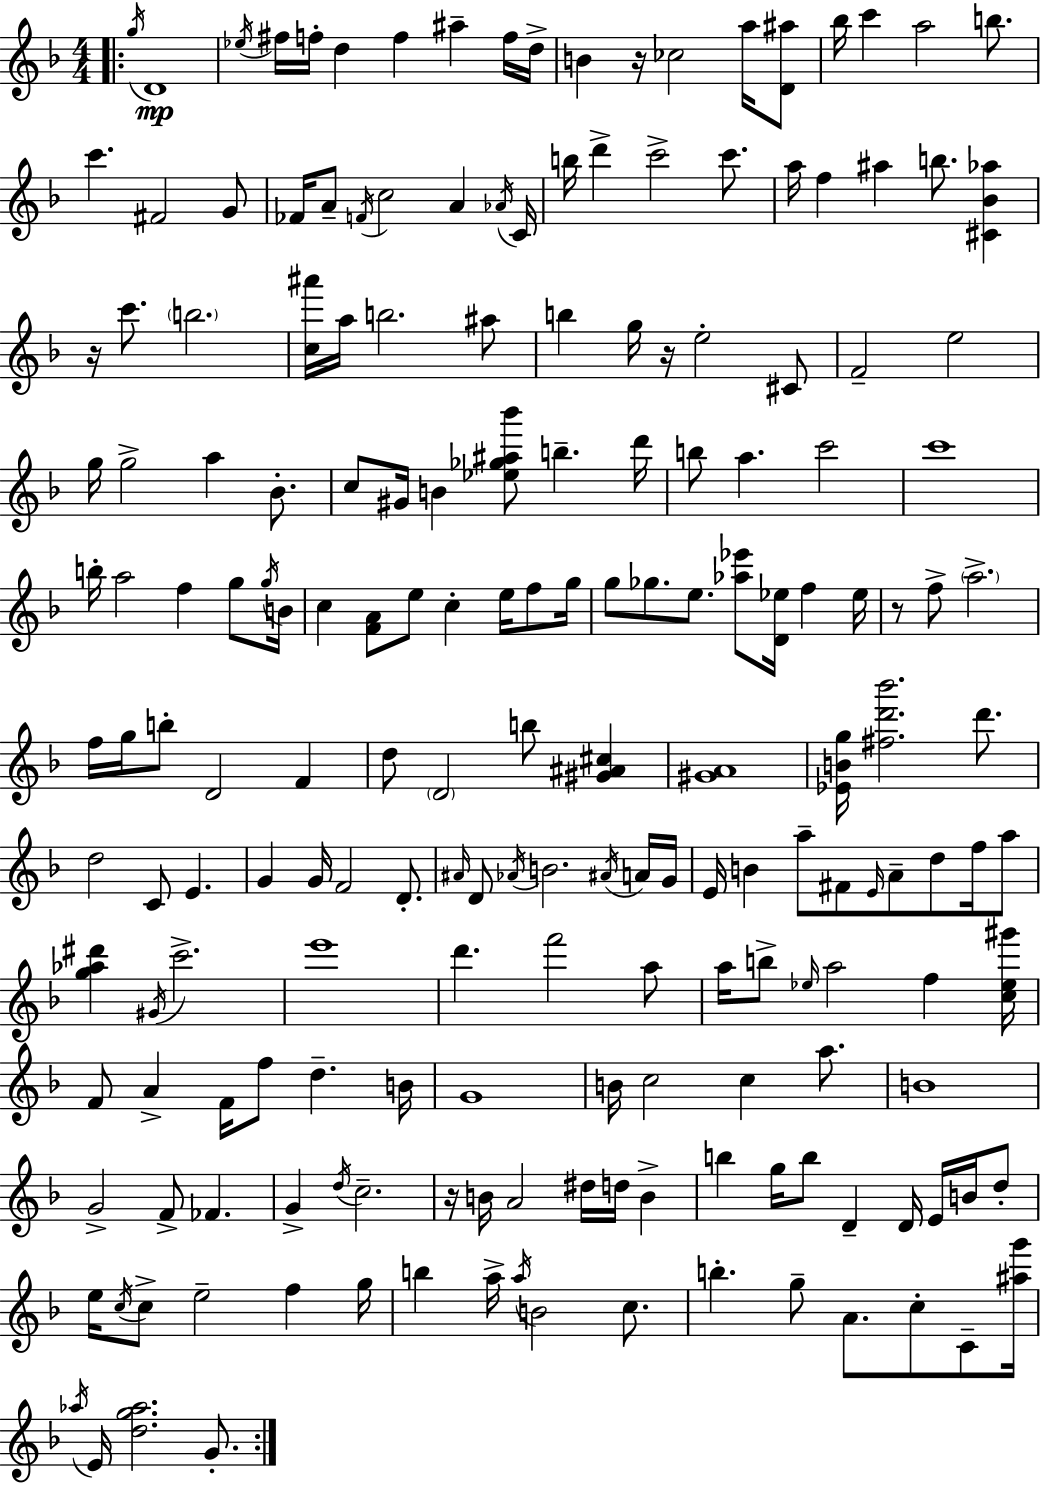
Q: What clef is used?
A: treble